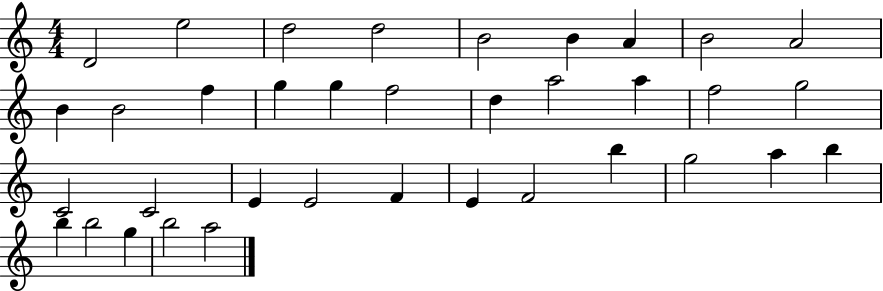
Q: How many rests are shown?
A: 0